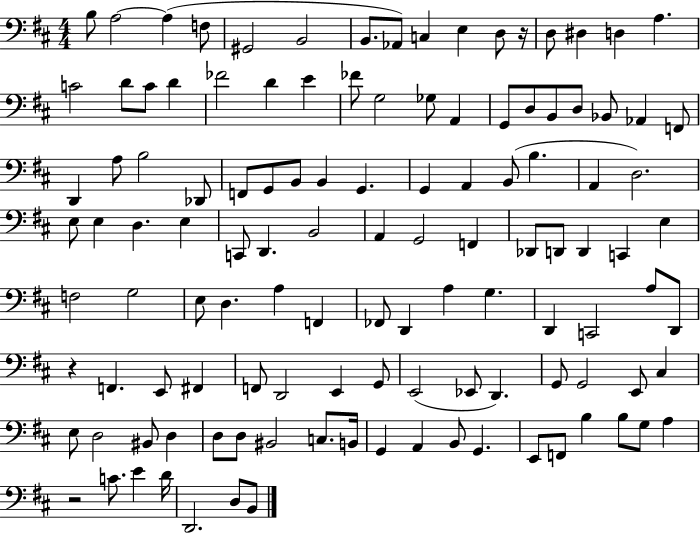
B3/e A3/h A3/q F3/e G#2/h B2/h B2/e. Ab2/e C3/q E3/q D3/e R/s D3/e D#3/q D3/q A3/q. C4/h D4/e C4/e D4/q Fb4/h D4/q E4/q Fb4/e G3/h Gb3/e A2/q G2/e D3/e B2/e D3/e Bb2/e Ab2/q F2/e D2/q A3/e B3/h Db2/e F2/e G2/e B2/e B2/q G2/q. G2/q A2/q B2/e B3/q. A2/q D3/h. E3/e E3/q D3/q. E3/q C2/e D2/q. B2/h A2/q G2/h F2/q Db2/e D2/e D2/q C2/q E3/q F3/h G3/h E3/e D3/q. A3/q F2/q Fb2/e D2/q A3/q G3/q. D2/q C2/h A3/e D2/e R/q F2/q. E2/e F#2/q F2/e D2/h E2/q G2/e E2/h Eb2/e D2/q. G2/e G2/h E2/e C#3/q E3/e D3/h B#2/e D3/q D3/e D3/e B#2/h C3/e. B2/s G2/q A2/q B2/e G2/q. E2/e F2/e B3/q B3/e G3/e A3/q R/h C4/e. E4/q D4/s D2/h. D3/e B2/e